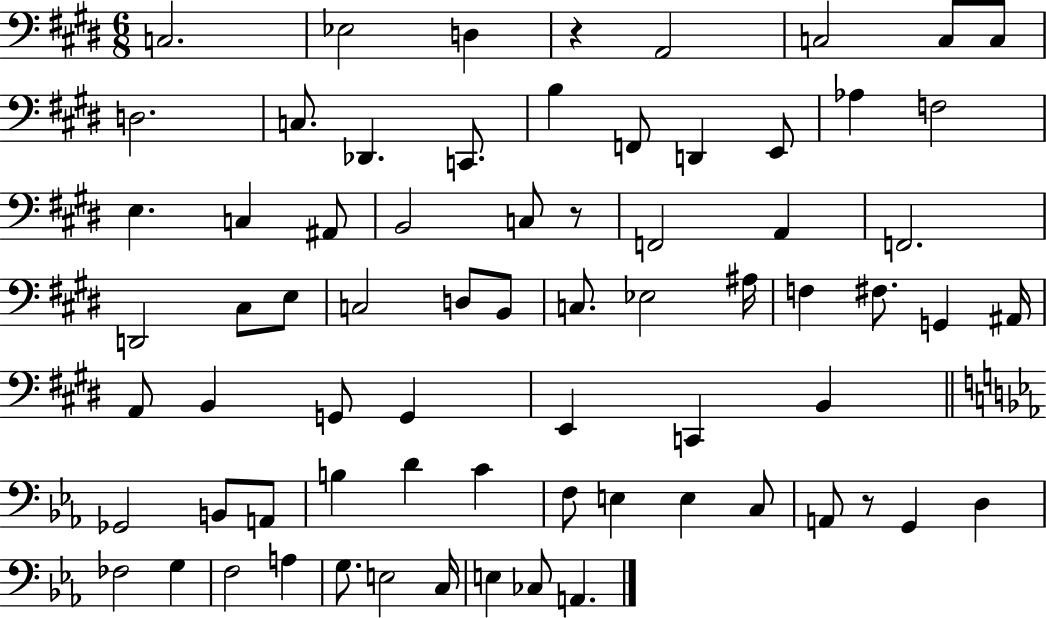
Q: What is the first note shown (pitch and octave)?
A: C3